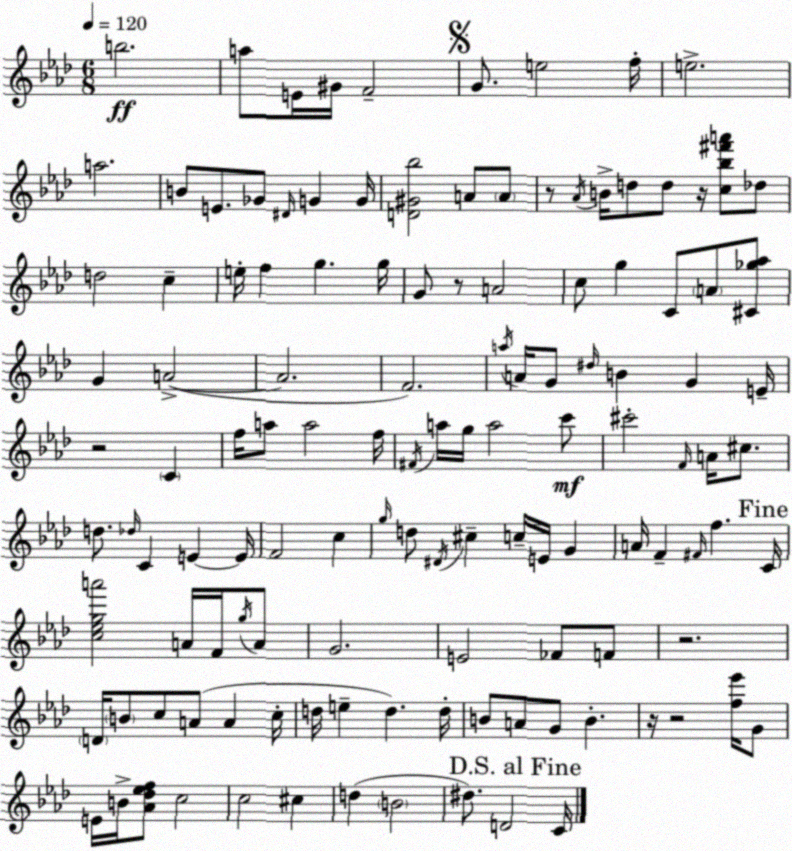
X:1
T:
M:6/8
L:1/8
Q:1/4=120
K:Ab
!ff!=b6 | =a =E/2 ^G/2 !tenuto!F4 !segno!| G3/2 =e4 .f/2 | !accent!=e6 |
=a6 | =B =E3/2 _G {^D/2} =G2 =G/2 | [=D^Gb]4 =A =A | z {/A/2} !accent!=B/2 =d =d z/2 [c_b^f'=a'] _d |
=d4 !tenuto!c2 | .=e/2 f2 g3 g/2 | G z =A4 | c g2 C =A [^C_g_a] |
G2 (!accent!=A4- | =A6 | F6) | {/=a/2} =A/2 G {^d/2} =B2 G2 !tenuto!=E/2 |
z4 C2 | f/2 =a =a4 f/2 | {/^F/2} =a/2 g/2 =a4 !mf!c' | .^c'4 {F/2} =A/2 ^c3/2 |
=d3/2 {_d/2} C2 =E2- =E/2 | F4 c2 | {g/2} =d {/^D/2} !tenuto!^c2 !tenuto!=c/2 =E/2 G2 | =A/2 !tenuto!F2 {^F/2} =f3 C/2 "^Fine"|
[ceg=a']4 =A/2 F/2 {/g/2} =A | G6 | =E4 _F =F | z6 |
=D/2 =B c (=A =A2 .c/2 | =d/2 !tenuto!=e2 =d3) .=d/2 | =B =A G .=B3 | z/2 z4 [fe']/2 G |
=E/2 !accent!=B/2 [Ad_ef] c4 | c4 ^c2 | (=d2 =B4 | ^d3/2) =D4 C/2 "^D.S. al Fine"|]